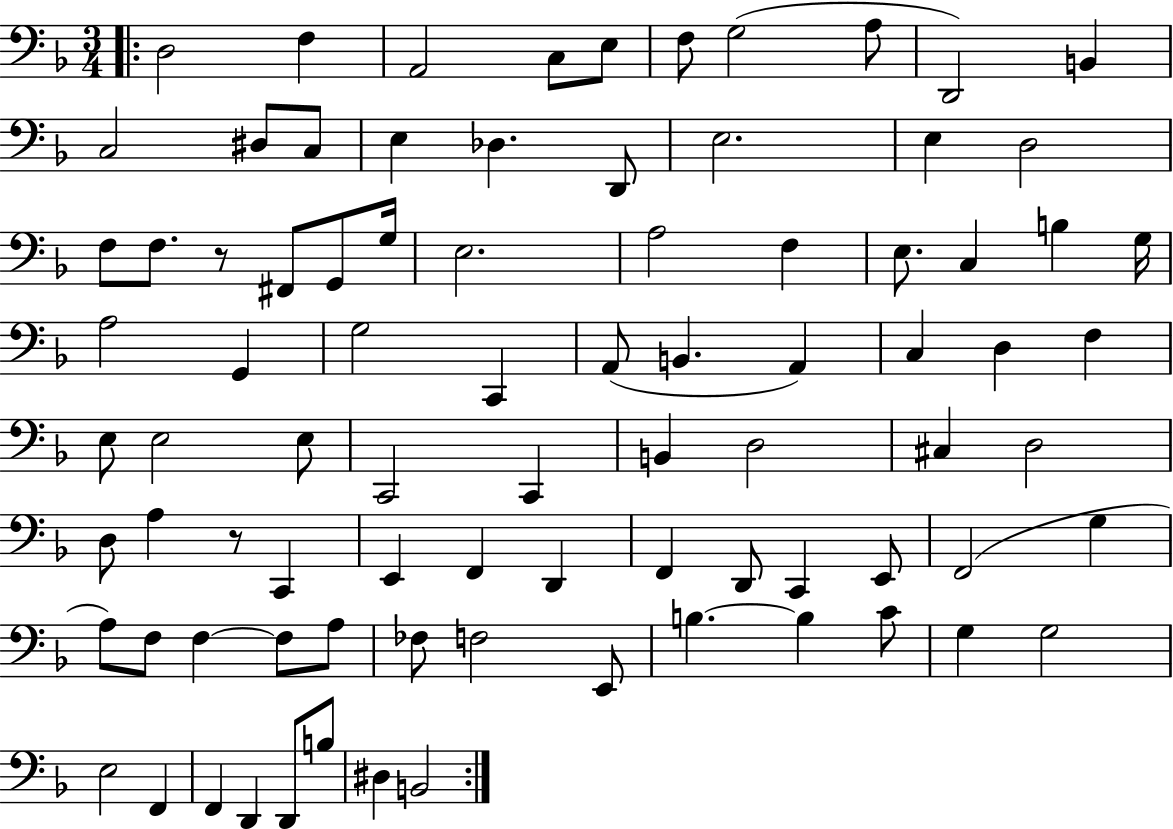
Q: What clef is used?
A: bass